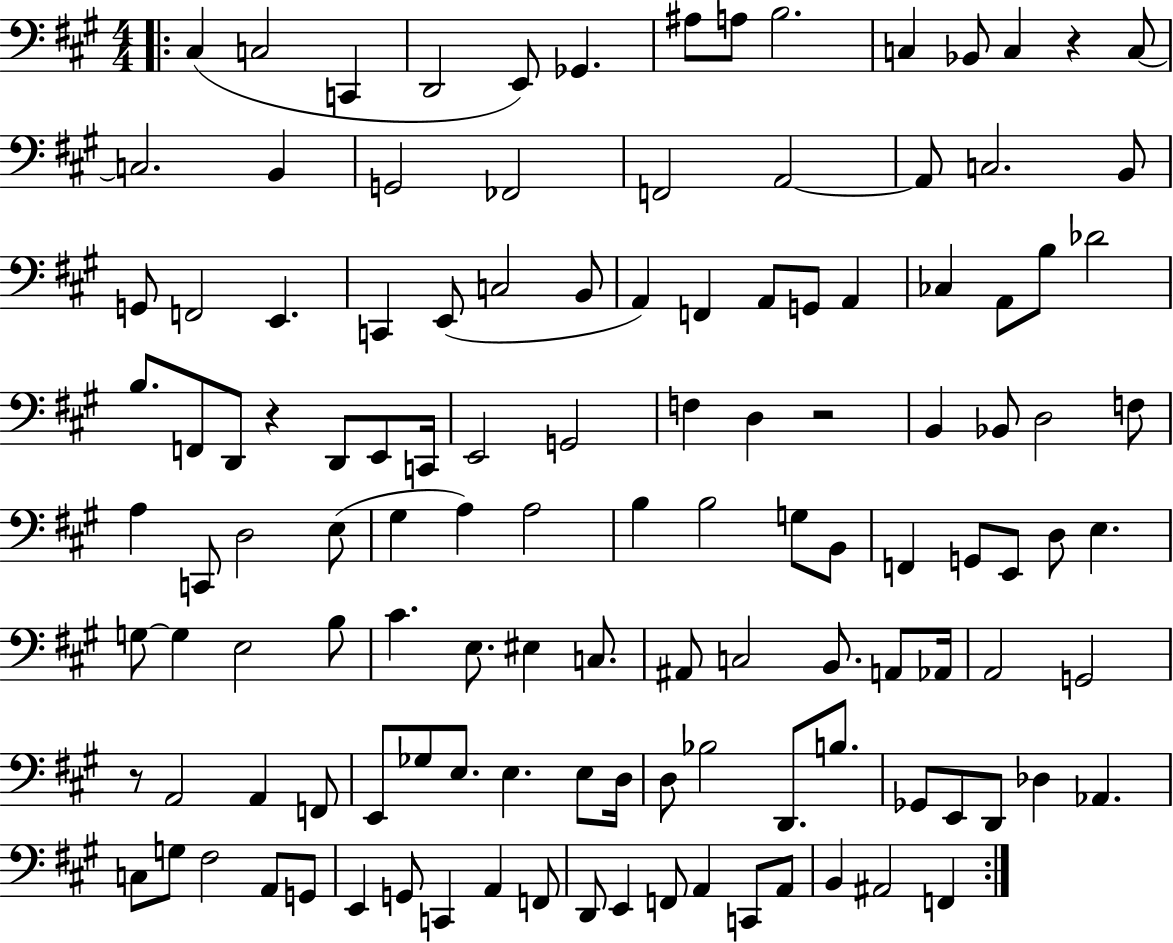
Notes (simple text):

C#3/q C3/h C2/q D2/h E2/e Gb2/q. A#3/e A3/e B3/h. C3/q Bb2/e C3/q R/q C3/e C3/h. B2/q G2/h Fb2/h F2/h A2/h A2/e C3/h. B2/e G2/e F2/h E2/q. C2/q E2/e C3/h B2/e A2/q F2/q A2/e G2/e A2/q Cb3/q A2/e B3/e Db4/h B3/e. F2/e D2/e R/q D2/e E2/e C2/s E2/h G2/h F3/q D3/q R/h B2/q Bb2/e D3/h F3/e A3/q C2/e D3/h E3/e G#3/q A3/q A3/h B3/q B3/h G3/e B2/e F2/q G2/e E2/e D3/e E3/q. G3/e G3/q E3/h B3/e C#4/q. E3/e. E#3/q C3/e. A#2/e C3/h B2/e. A2/e Ab2/s A2/h G2/h R/e A2/h A2/q F2/e E2/e Gb3/e E3/e. E3/q. E3/e D3/s D3/e Bb3/h D2/e. B3/e. Gb2/e E2/e D2/e Db3/q Ab2/q. C3/e G3/e F#3/h A2/e G2/e E2/q G2/e C2/q A2/q F2/e D2/e E2/q F2/e A2/q C2/e A2/e B2/q A#2/h F2/q